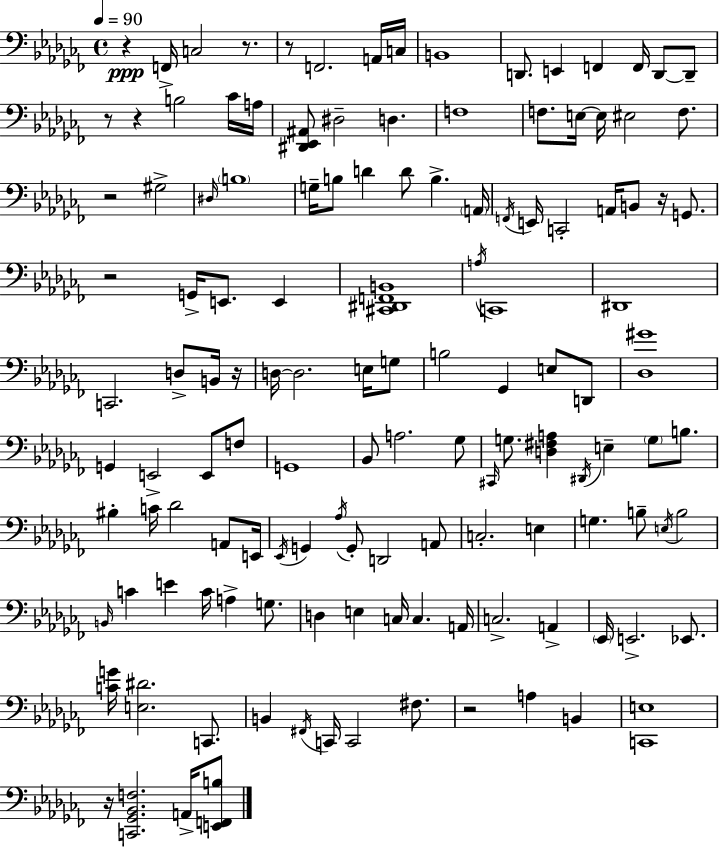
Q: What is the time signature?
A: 4/4